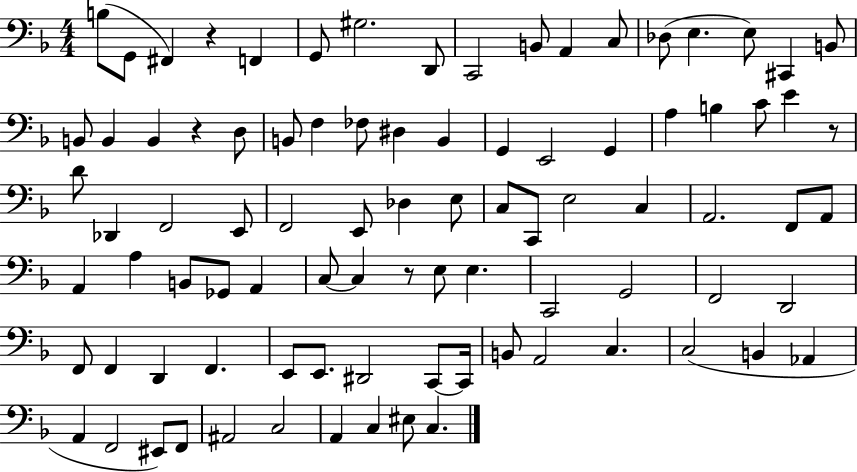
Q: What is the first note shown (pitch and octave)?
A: B3